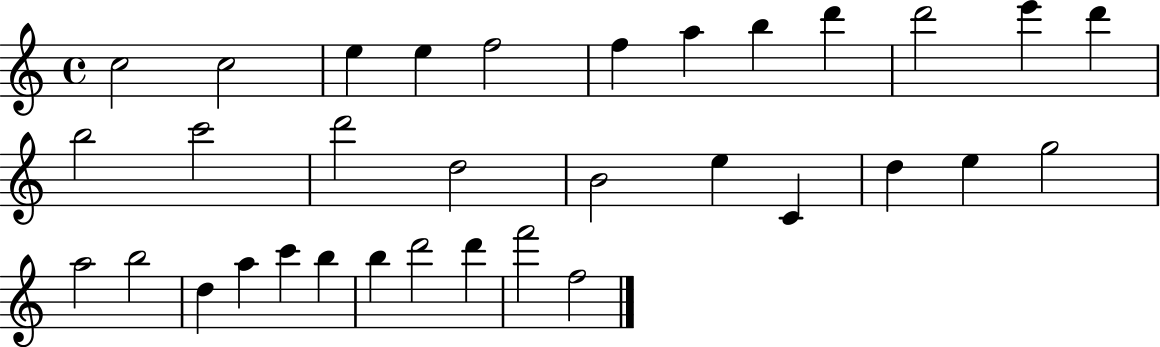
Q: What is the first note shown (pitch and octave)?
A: C5